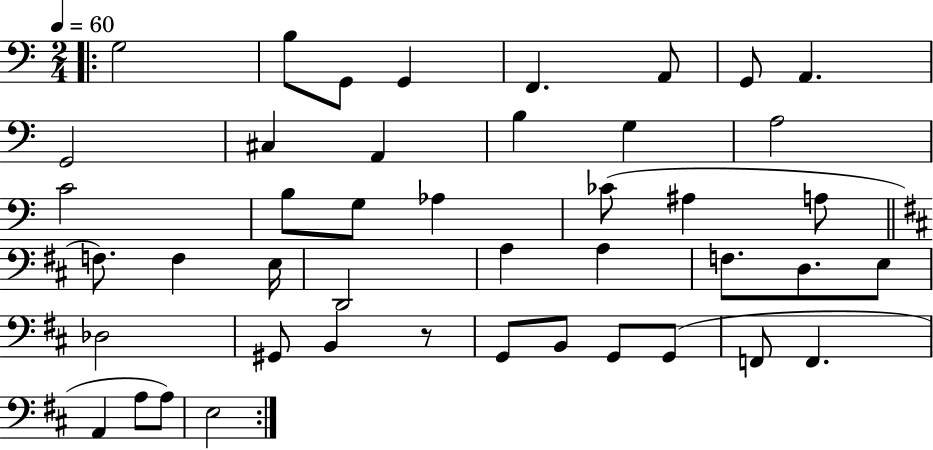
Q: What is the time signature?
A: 2/4